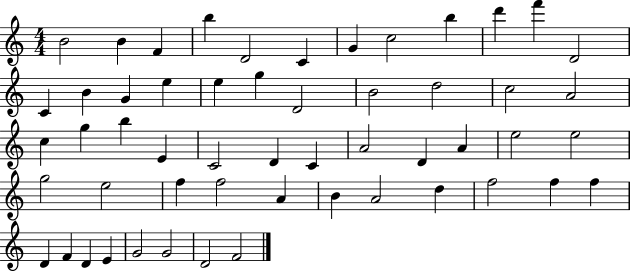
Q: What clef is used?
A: treble